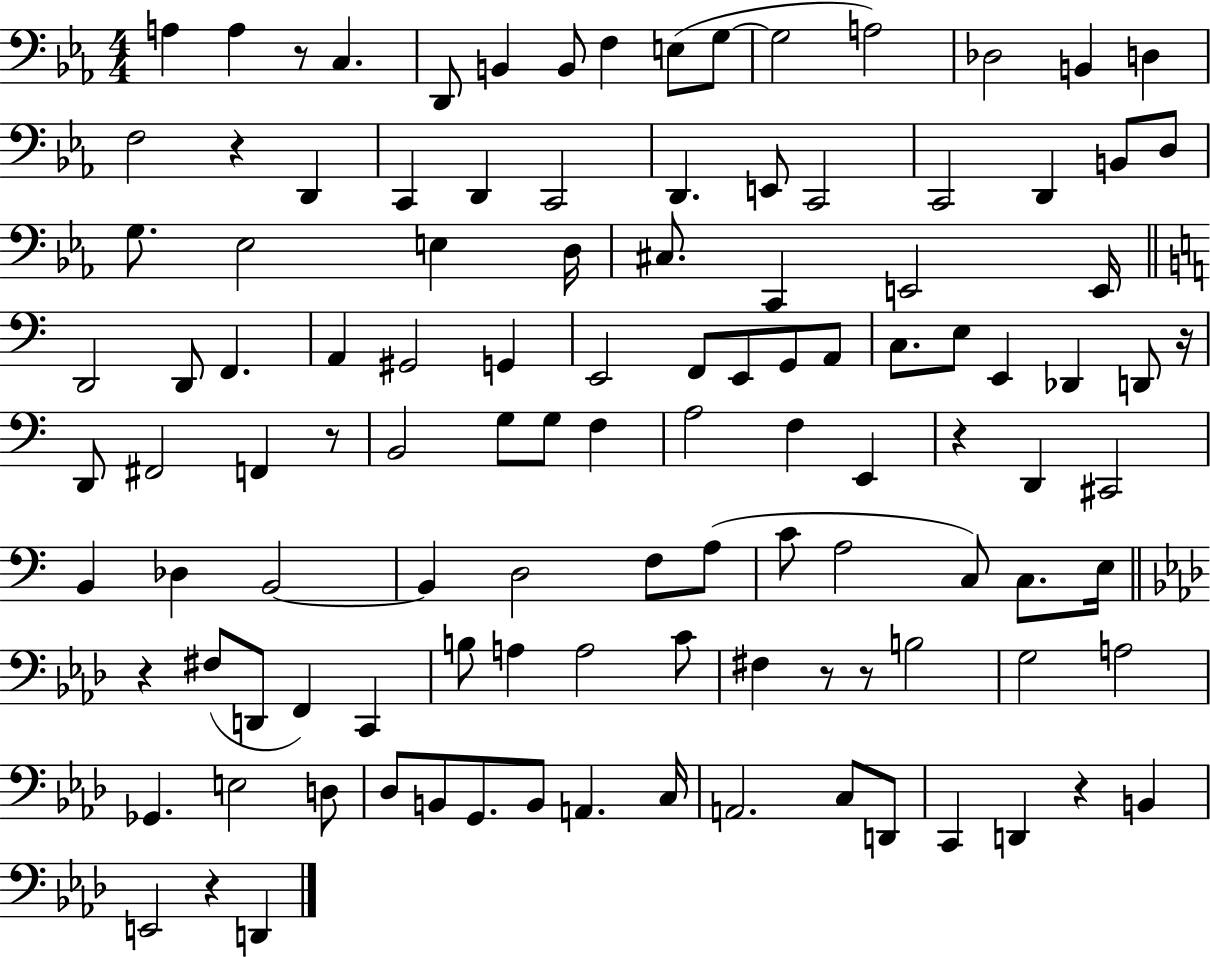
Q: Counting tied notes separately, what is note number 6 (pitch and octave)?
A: B2